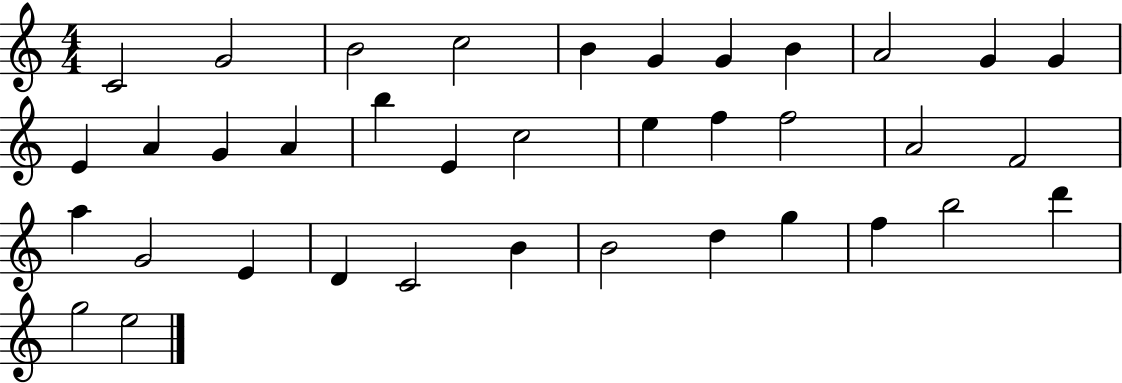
C4/h G4/h B4/h C5/h B4/q G4/q G4/q B4/q A4/h G4/q G4/q E4/q A4/q G4/q A4/q B5/q E4/q C5/h E5/q F5/q F5/h A4/h F4/h A5/q G4/h E4/q D4/q C4/h B4/q B4/h D5/q G5/q F5/q B5/h D6/q G5/h E5/h